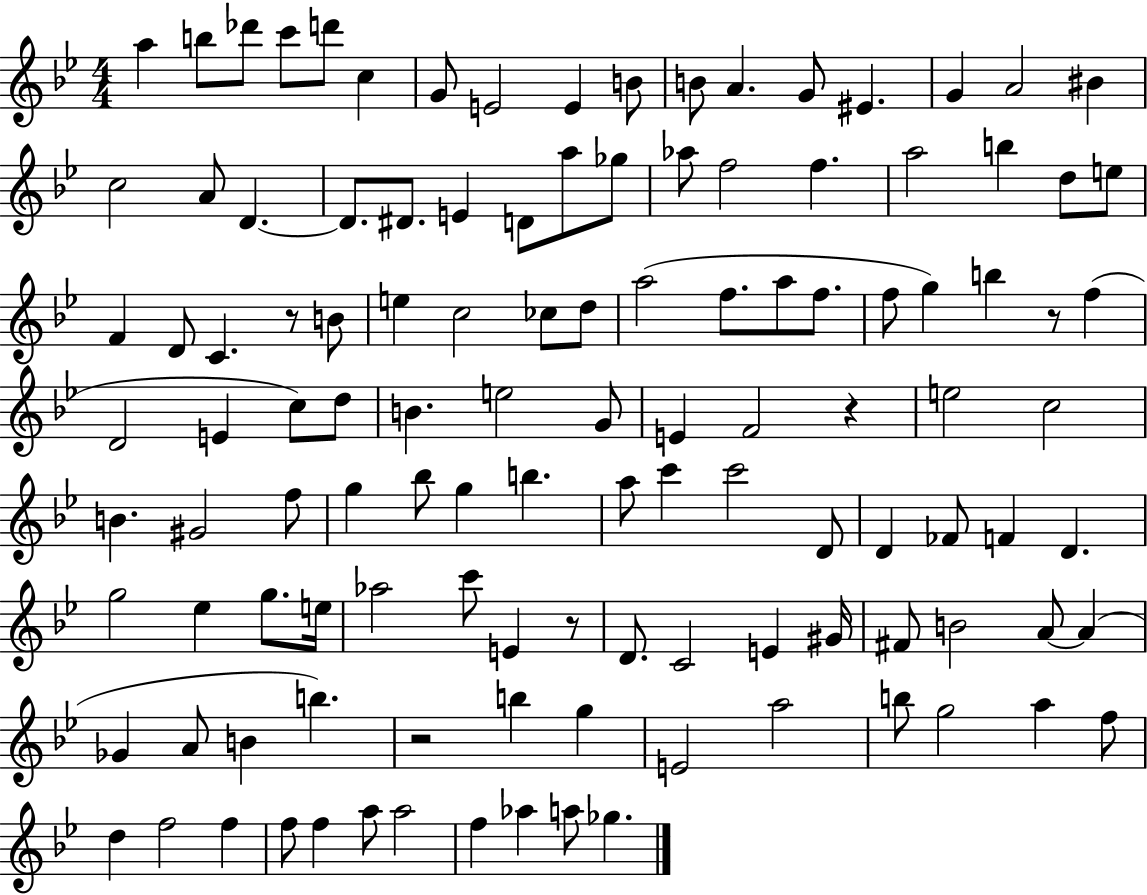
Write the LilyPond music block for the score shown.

{
  \clef treble
  \numericTimeSignature
  \time 4/4
  \key bes \major
  a''4 b''8 des'''8 c'''8 d'''8 c''4 | g'8 e'2 e'4 b'8 | b'8 a'4. g'8 eis'4. | g'4 a'2 bis'4 | \break c''2 a'8 d'4.~ | d'8. dis'8. e'4 d'8 a''8 ges''8 | aes''8 f''2 f''4. | a''2 b''4 d''8 e''8 | \break f'4 d'8 c'4. r8 b'8 | e''4 c''2 ces''8 d''8 | a''2( f''8. a''8 f''8. | f''8 g''4) b''4 r8 f''4( | \break d'2 e'4 c''8) d''8 | b'4. e''2 g'8 | e'4 f'2 r4 | e''2 c''2 | \break b'4. gis'2 f''8 | g''4 bes''8 g''4 b''4. | a''8 c'''4 c'''2 d'8 | d'4 fes'8 f'4 d'4. | \break g''2 ees''4 g''8. e''16 | aes''2 c'''8 e'4 r8 | d'8. c'2 e'4 gis'16 | fis'8 b'2 a'8~ a'4( | \break ges'4 a'8 b'4 b''4.) | r2 b''4 g''4 | e'2 a''2 | b''8 g''2 a''4 f''8 | \break d''4 f''2 f''4 | f''8 f''4 a''8 a''2 | f''4 aes''4 a''8 ges''4. | \bar "|."
}